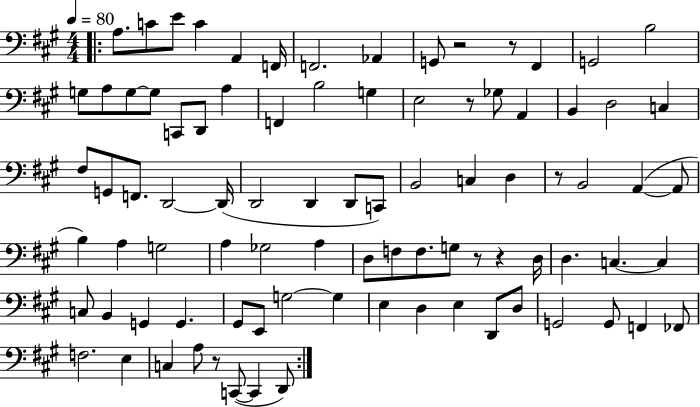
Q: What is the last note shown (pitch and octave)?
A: D2